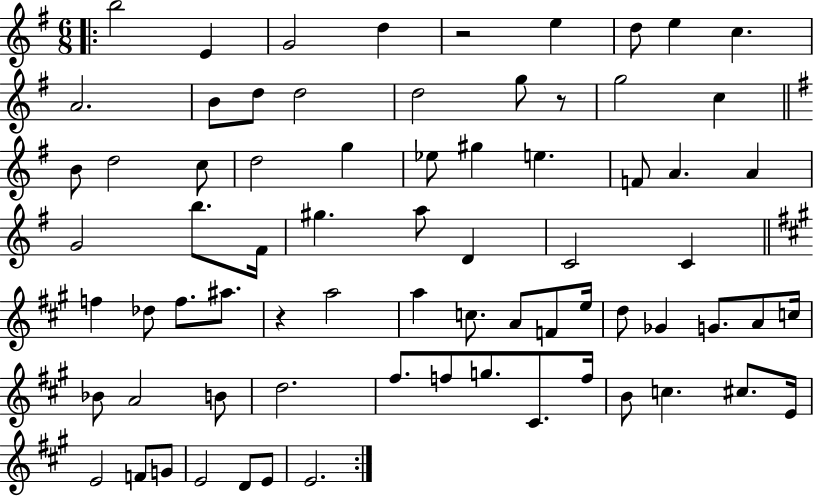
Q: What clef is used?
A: treble